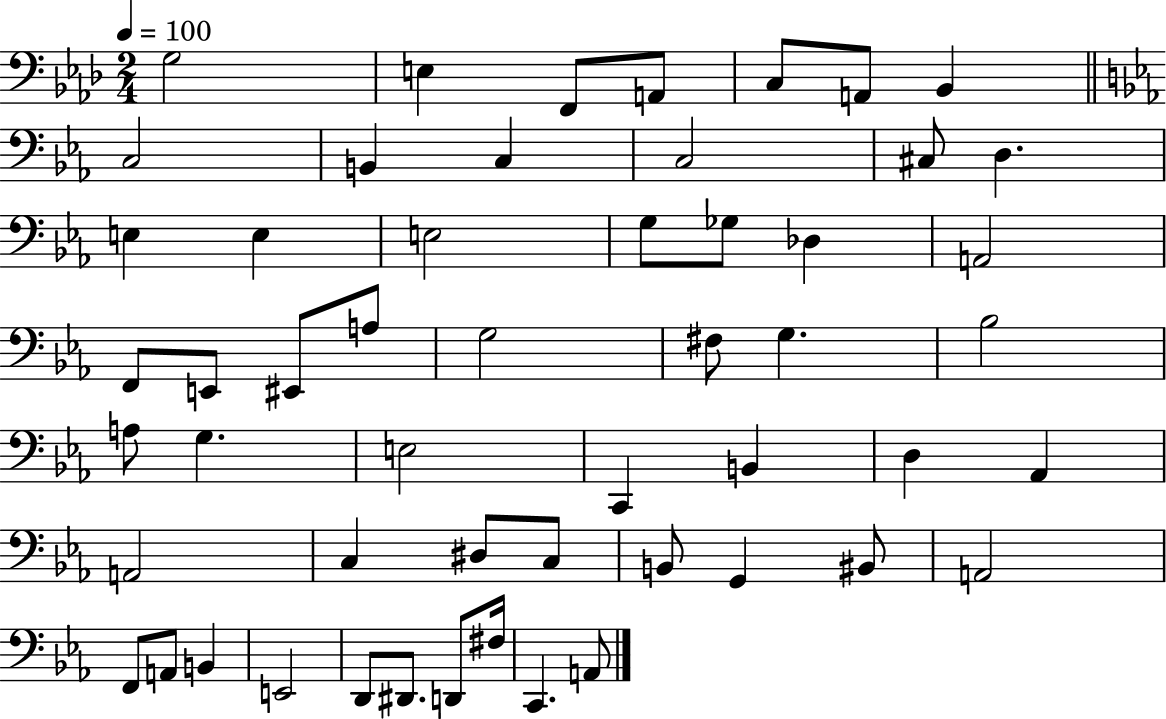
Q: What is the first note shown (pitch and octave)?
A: G3